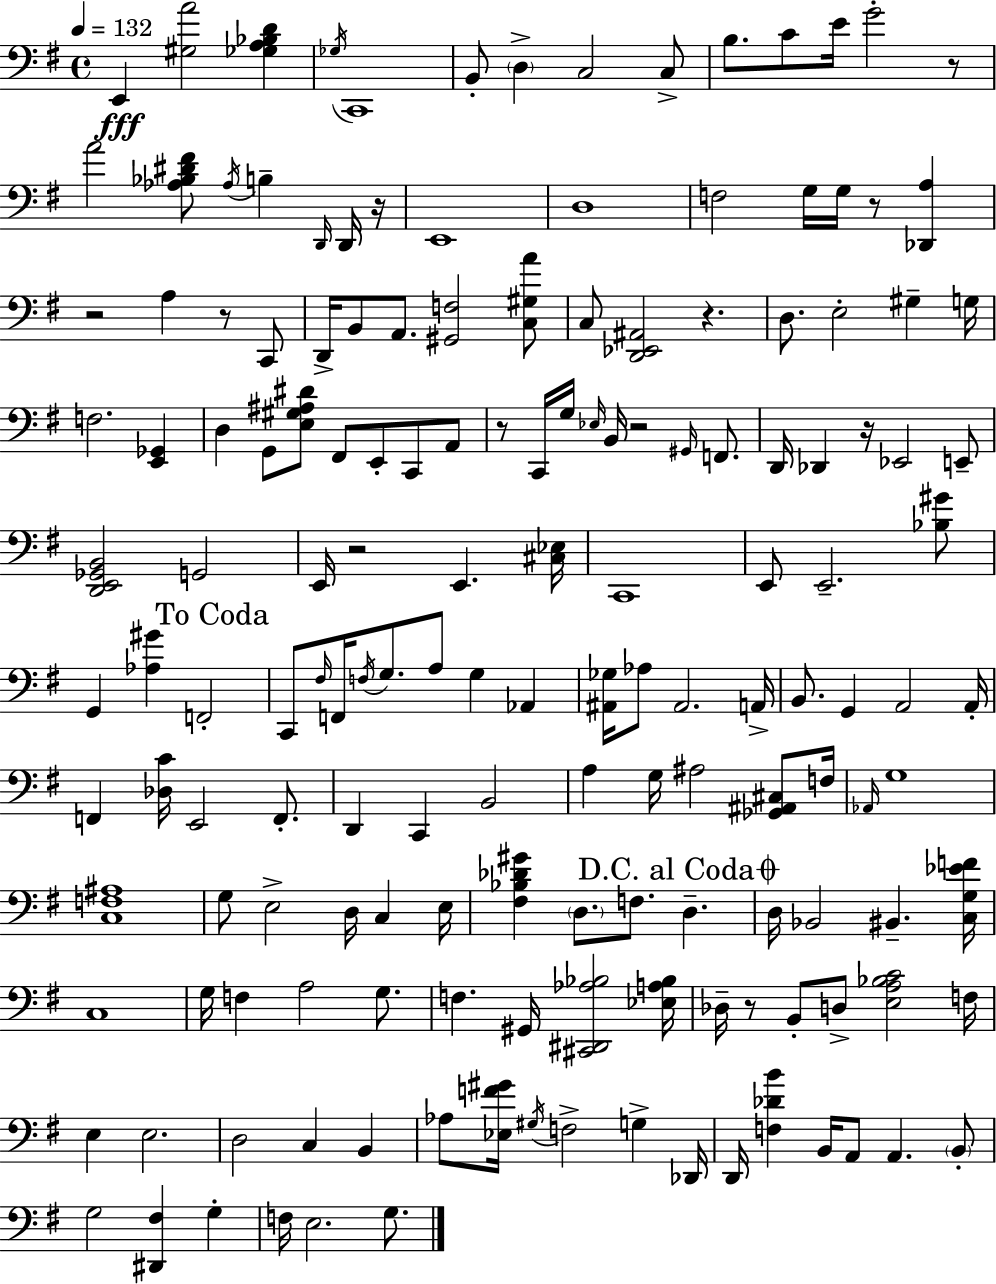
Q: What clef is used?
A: bass